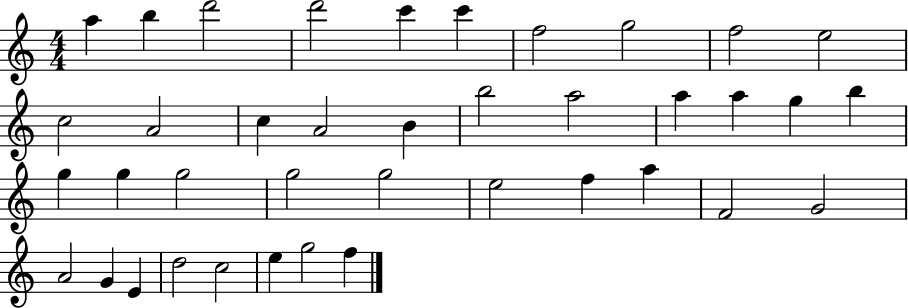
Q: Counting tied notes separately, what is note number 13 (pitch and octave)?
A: C5